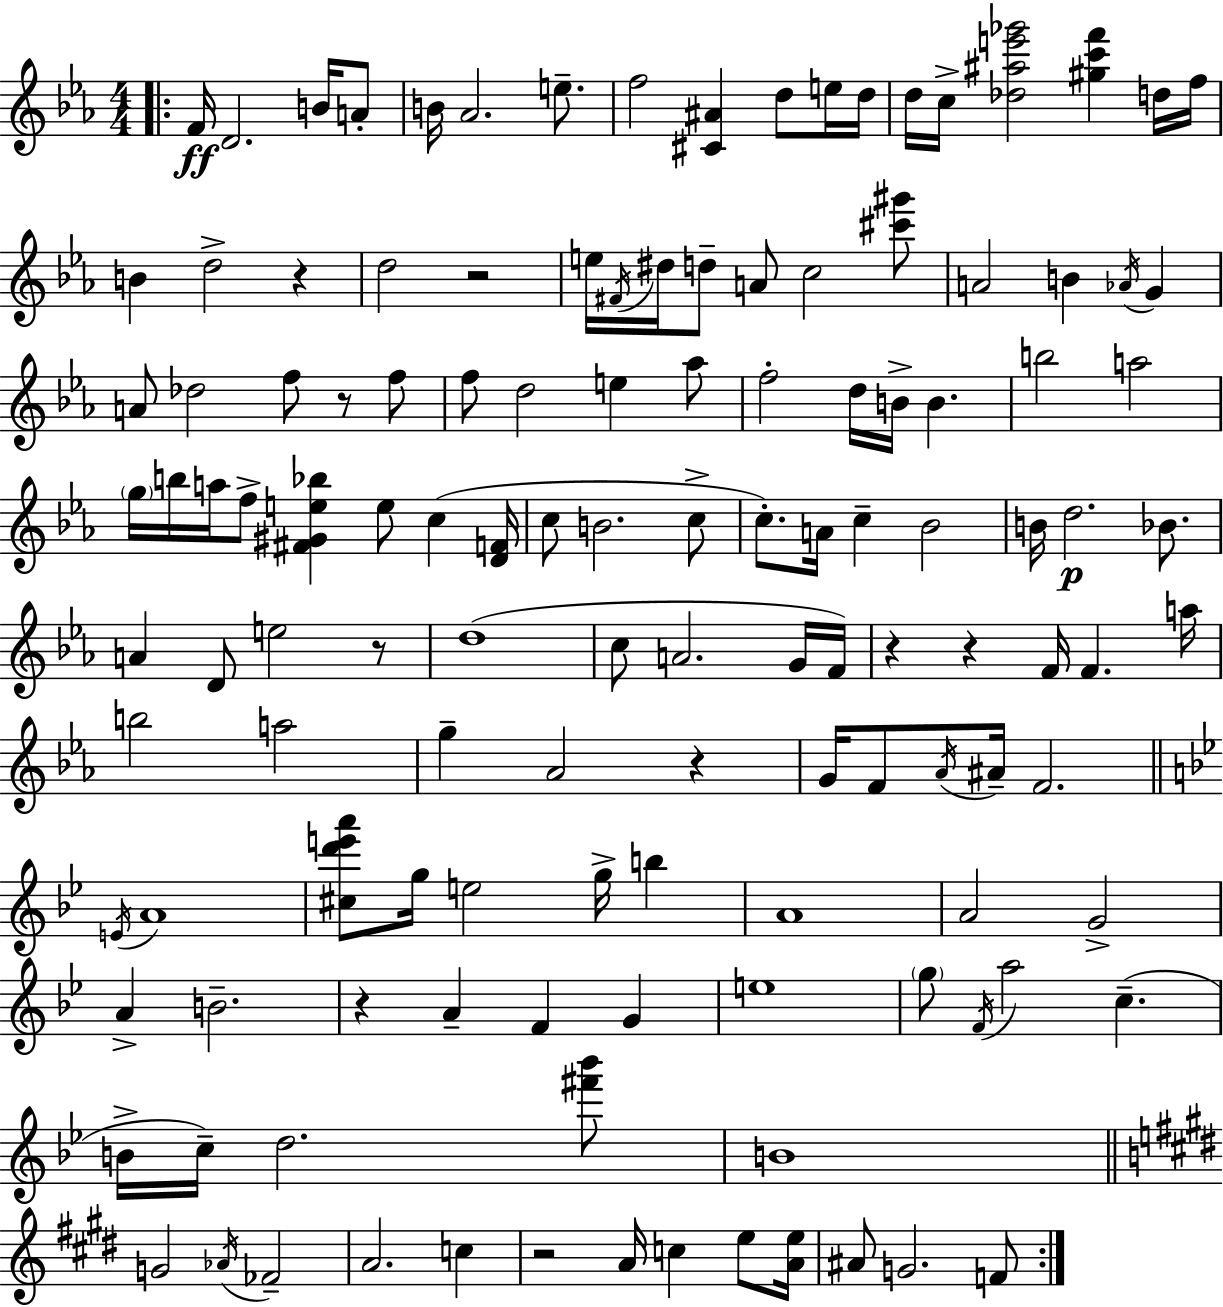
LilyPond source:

{
  \clef treble
  \numericTimeSignature
  \time 4/4
  \key ees \major
  \repeat volta 2 { \bar ".|:" f'16\ff d'2. b'16 a'8-. | b'16 aes'2. e''8.-- | f''2 <cis' ais'>4 d''8 e''16 d''16 | d''16 c''16-> <des'' ais'' e''' ges'''>2 <gis'' c''' f'''>4 d''16 f''16 | \break b'4 d''2-> r4 | d''2 r2 | e''16 \acciaccatura { fis'16 } dis''16 d''8-- a'8 c''2 <cis''' gis'''>8 | a'2 b'4 \acciaccatura { aes'16 } g'4 | \break a'8 des''2 f''8 r8 f''8 | f''8 d''2 e''4 aes''8 | f''2-. d''16 b'16-> b'4. | b''2 a''2 | \break \parenthesize g''16 b''16 a''16 f''8-> <fis' gis' e'' bes''>4 e''8 c''4( <d' f'>16 | c''8 b'2. c''8-> | c''8.-.) a'16 c''4-- bes'2 | b'16 d''2.\p bes'8. | \break a'4 d'8 e''2 r8 | d''1( | c''8 a'2. g'16 f'16) | r4 r4 f'16 f'4. a''16 | \break b''2 a''2 | g''4-- aes'2 r4 | g'16 f'8 \acciaccatura { aes'16 } ais'16-- f'2. | \bar "||" \break \key g \minor \acciaccatura { e'16 } a'1 | <cis'' d''' e''' a'''>8 g''16 e''2 g''16-> b''4 | a'1 | a'2 g'2-> | \break a'4-> b'2.-- | r4 a'4-- f'4 g'4 | e''1 | \parenthesize g''8 \acciaccatura { f'16 } a''2 c''4.--( | \break b'16-> c''16--) d''2. <fis''' bes'''>8 | b'1 | \bar "||" \break \key e \major g'2 \acciaccatura { aes'16 } fes'2-- | a'2. c''4 | r2 a'16 c''4 e''8 <a' e''>16 | ais'8 g'2. f'8 | \break }
}